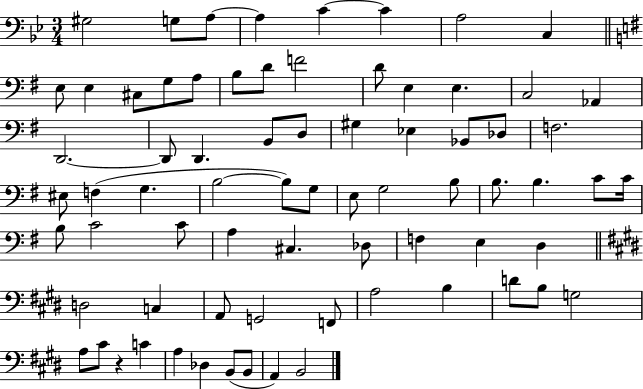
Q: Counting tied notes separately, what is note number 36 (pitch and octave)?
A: B3